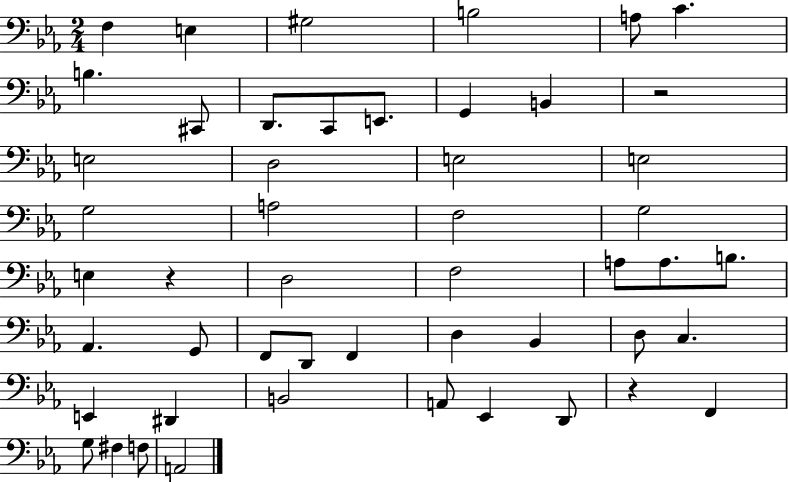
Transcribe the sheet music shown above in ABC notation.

X:1
T:
M:2/4
L:1/8
K:Eb clef=bass
F,2 =E,2 | ^G,4 | =B,4 | =A, C3 |
=B,3 ^C,, | D,,3/2 C,, =E,,3/2 | G,,2 =B,,2 | z4 |
=E,4 | D,4 | =E,4 | =E,4 |
G,4 | =A,4 | F,4 | G,4 |
=E,2 z2 | D,4 | F,4 | =A, =A,3/2 =B,3/2 |
A,,3 G,, | F,, D,, F,,2 | D,2 B,,2 | D, C,3 |
=E,,2 ^D,,2 | =B,,4 | =A,, E,,2 D,, | z2 F,,2 |
G, ^F,2 =F, | =A,,4 |]